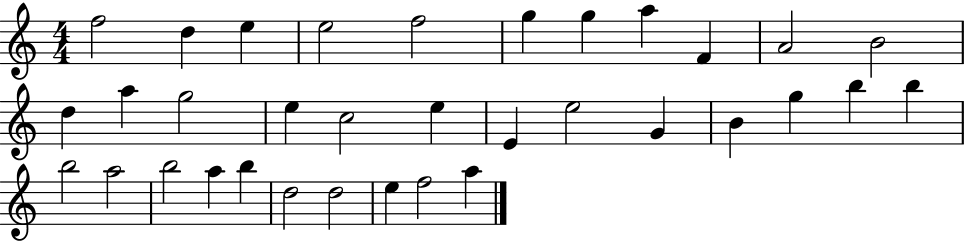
{
  \clef treble
  \numericTimeSignature
  \time 4/4
  \key c \major
  f''2 d''4 e''4 | e''2 f''2 | g''4 g''4 a''4 f'4 | a'2 b'2 | \break d''4 a''4 g''2 | e''4 c''2 e''4 | e'4 e''2 g'4 | b'4 g''4 b''4 b''4 | \break b''2 a''2 | b''2 a''4 b''4 | d''2 d''2 | e''4 f''2 a''4 | \break \bar "|."
}